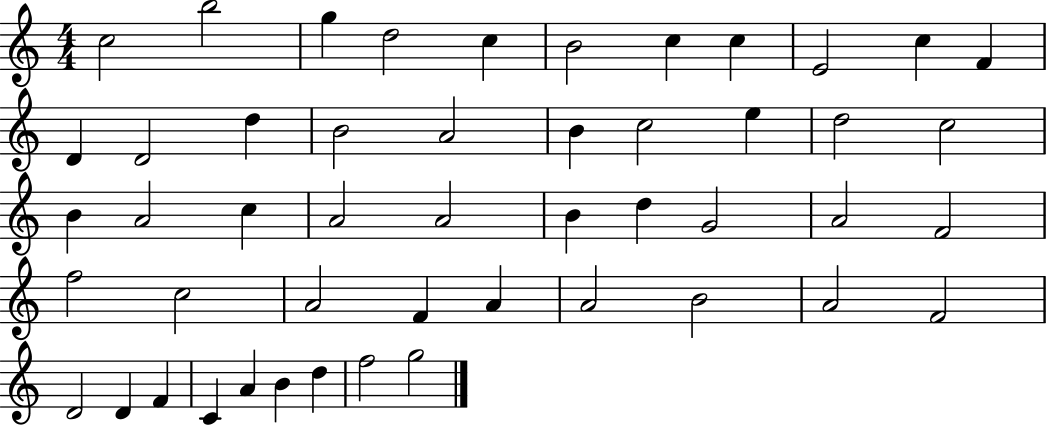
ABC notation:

X:1
T:
M:4/4
L:1/8
K:C
c4 b4 | g2 d4 c2 | B4 c2 c2 | E4 c2 F2 |
D2 D4 d2 | B4 A4 | B2 c4 e2 | d4 c4 |
B2 A4 c2 | A4 A4 | B2 d2 G4 | A4 F4 |
f4 c4 | A4 F2 A2 | A4 B4 | A4 F4 |
D4 D2 F2 | C2 A2 B2 d2 | f4 g4 |]